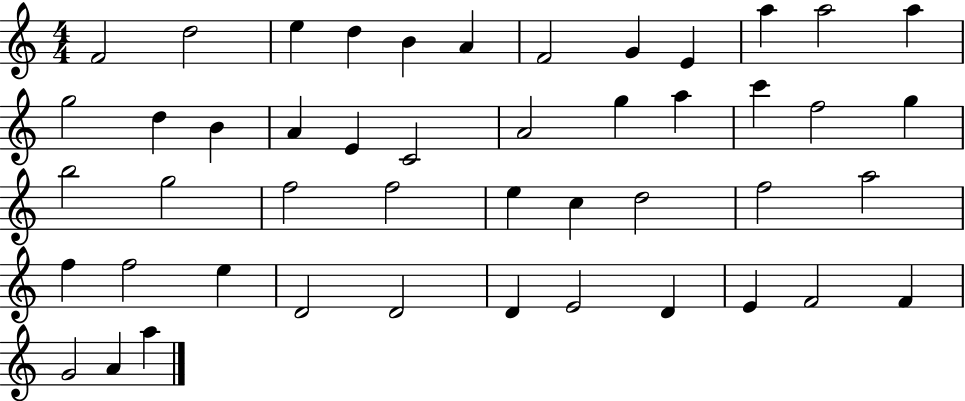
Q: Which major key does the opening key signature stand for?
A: C major